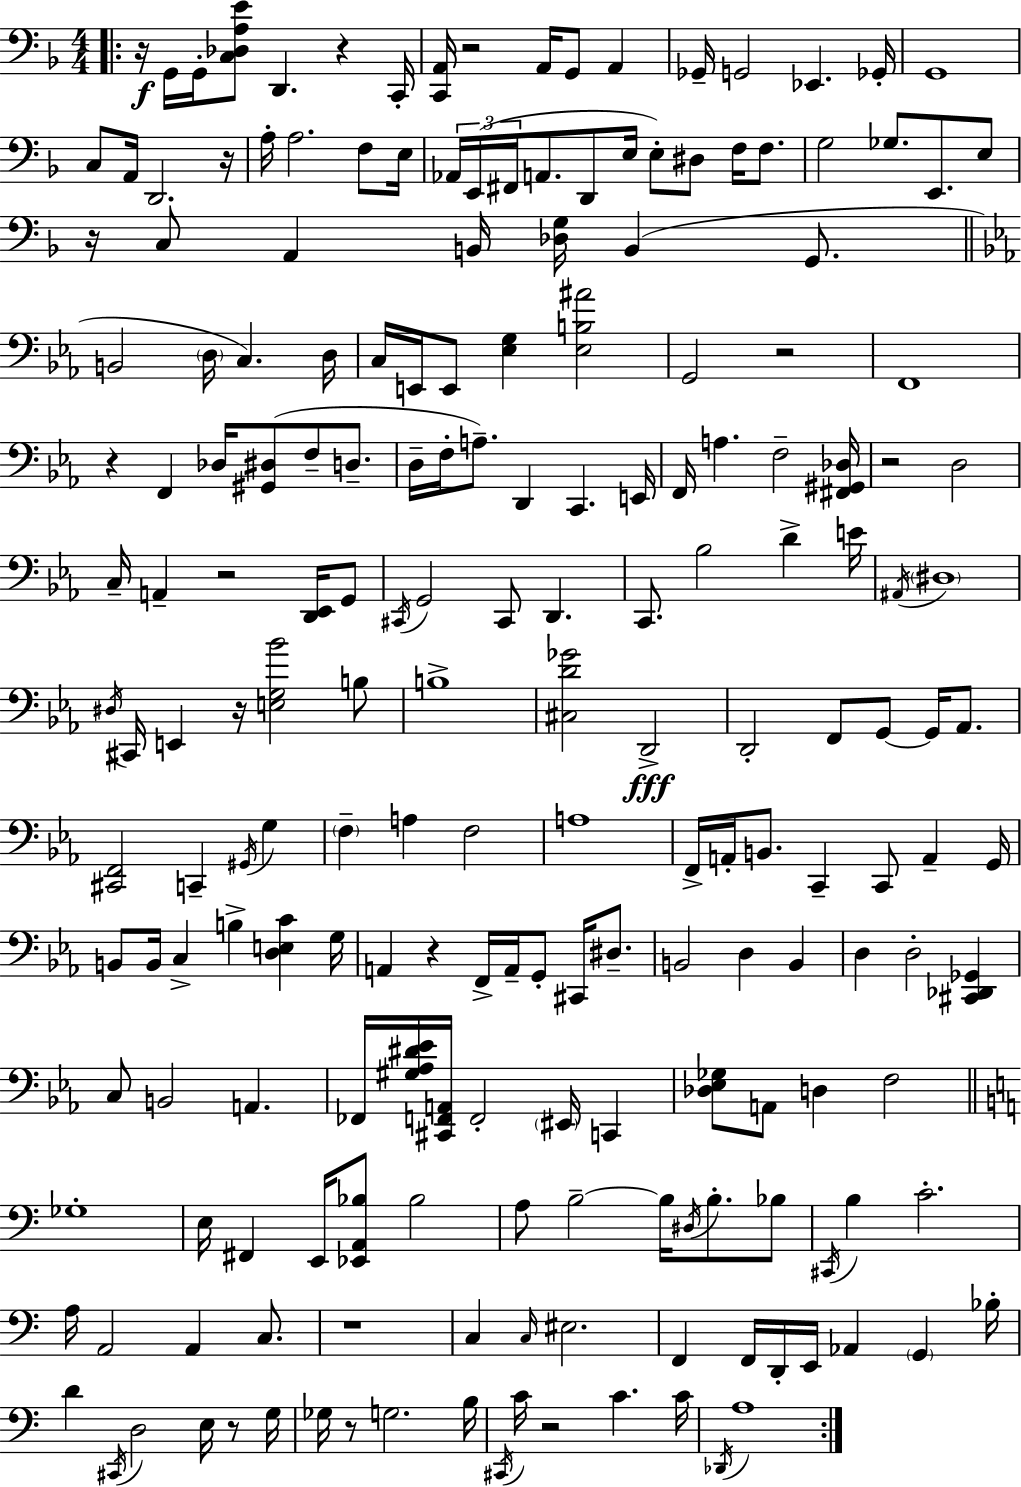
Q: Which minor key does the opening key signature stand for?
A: D minor